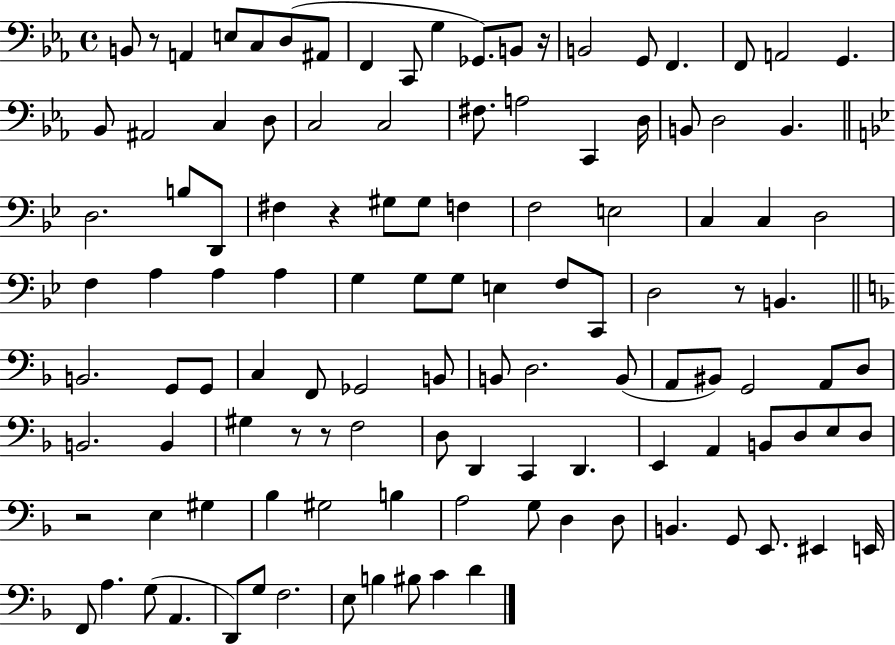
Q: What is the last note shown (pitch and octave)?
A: D4